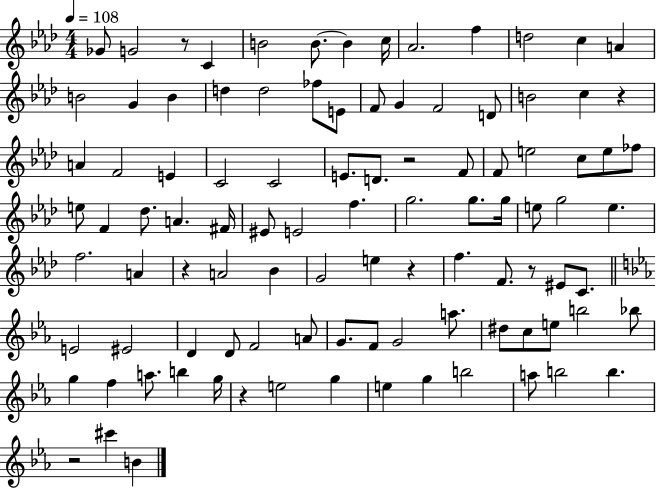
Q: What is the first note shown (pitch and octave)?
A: Gb4